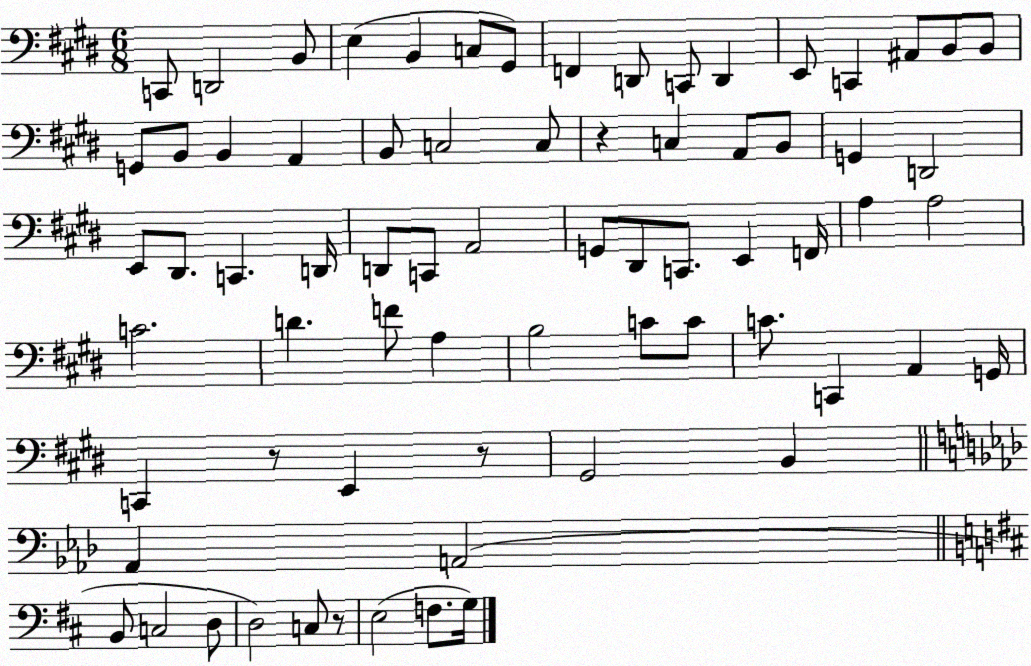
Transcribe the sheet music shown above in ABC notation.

X:1
T:
M:6/8
L:1/8
K:E clef=bass
=C,, =D,,4 B,, | (E,2 B,,2 =C, G,,) | =F,,2 =D,, =C,, =D,,2 | E,, =C,,2 ^A,, B,, B,, |
=G,, B,, B,,2 A,,2 | B,, =C,4 =C, | z2 =C,2 A,, B,, | =G,,2 =D,,4 |
E,, D,,3/2 =C,,3 =D,,/2 | =D,, =C,, A,,4 | =G,, D,, =C,,3/2 E,,2 =F,,/2 | A,2 A,4 |
=C6 | =D3 =F A,2 | B,4 =C =C | =C3/2 =C,,2 A,,2 =G,,/2 |
=C,,2 z E,,2 z | G,,4 B,,2 ||
K:Ab clef=bass
A,,2 (=A,,4 ||
K:D clef=bass
B,, =C,4 D, | D,4) =C, z | (E,4 =F,3/2 G,/2) |]